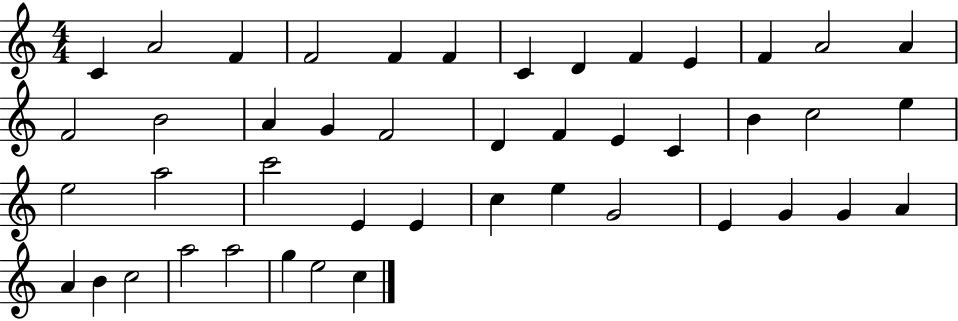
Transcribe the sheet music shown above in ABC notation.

X:1
T:
M:4/4
L:1/8
K:C
C2 A4 F2 | F4 F2 F2 | C2 D2 F2 E2 | F2 A4 A2 |
F4 B4 | A2 G2 F4 | D2 F2 E2 C2 | B2 c4 e2 |
e4 a4 | c'4 E2 E2 | c2 e2 G4 | E2 G2 G2 A2 |
A2 B2 c4 | a4 a4 | g2 e4 c2 |]